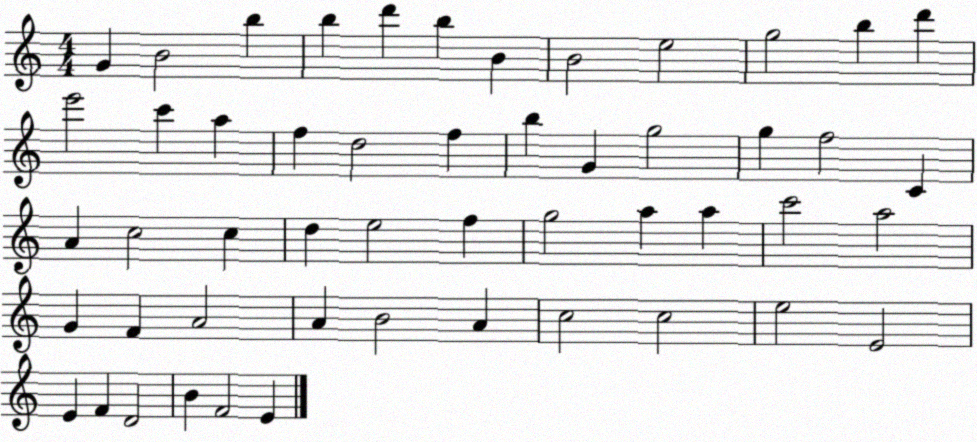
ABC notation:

X:1
T:
M:4/4
L:1/8
K:C
G2 B4 b2 | b2 d'2 b2 B2 | B4 e4 | g4 b2 d'2 |
e'4 c'2 a2 | f2 d4 f2 | b2 G2 g4 | g2 f4 C2 |
A2 c4 c2 | d2 e4 f2 | g4 a2 a2 | c'4 a4 |
G2 F2 A4 | A2 B4 A2 | c4 c4 | e4 E4 |
E2 F2 D4 | B2 F4 E2 |]